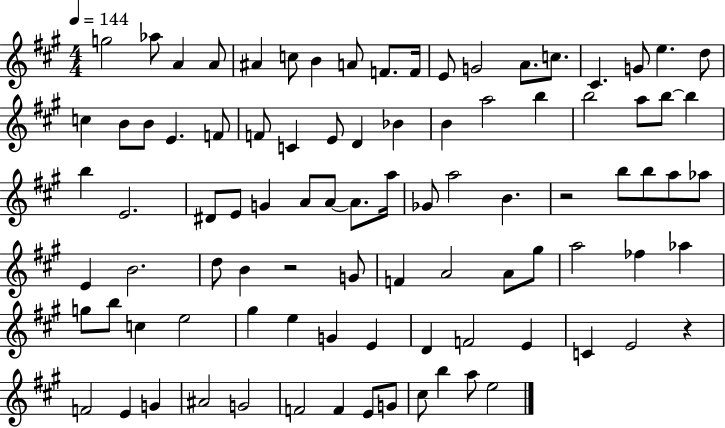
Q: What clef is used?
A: treble